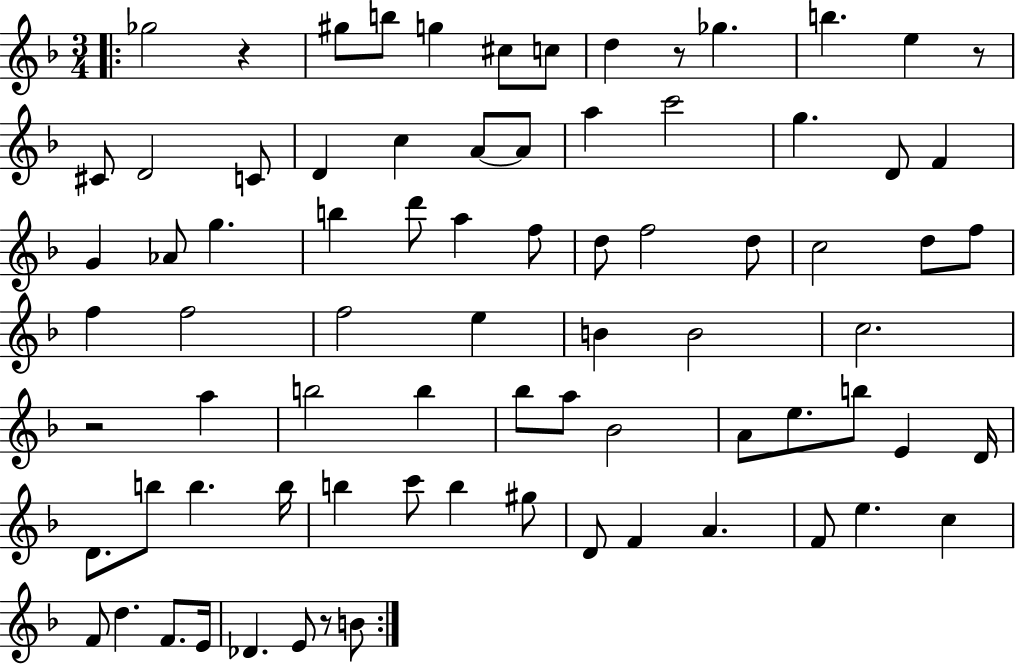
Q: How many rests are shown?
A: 5